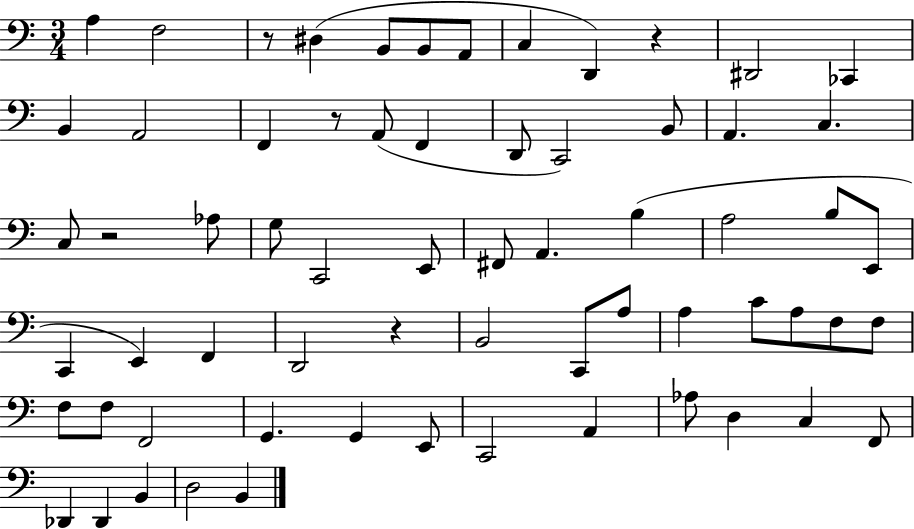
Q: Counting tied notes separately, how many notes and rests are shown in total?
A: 65